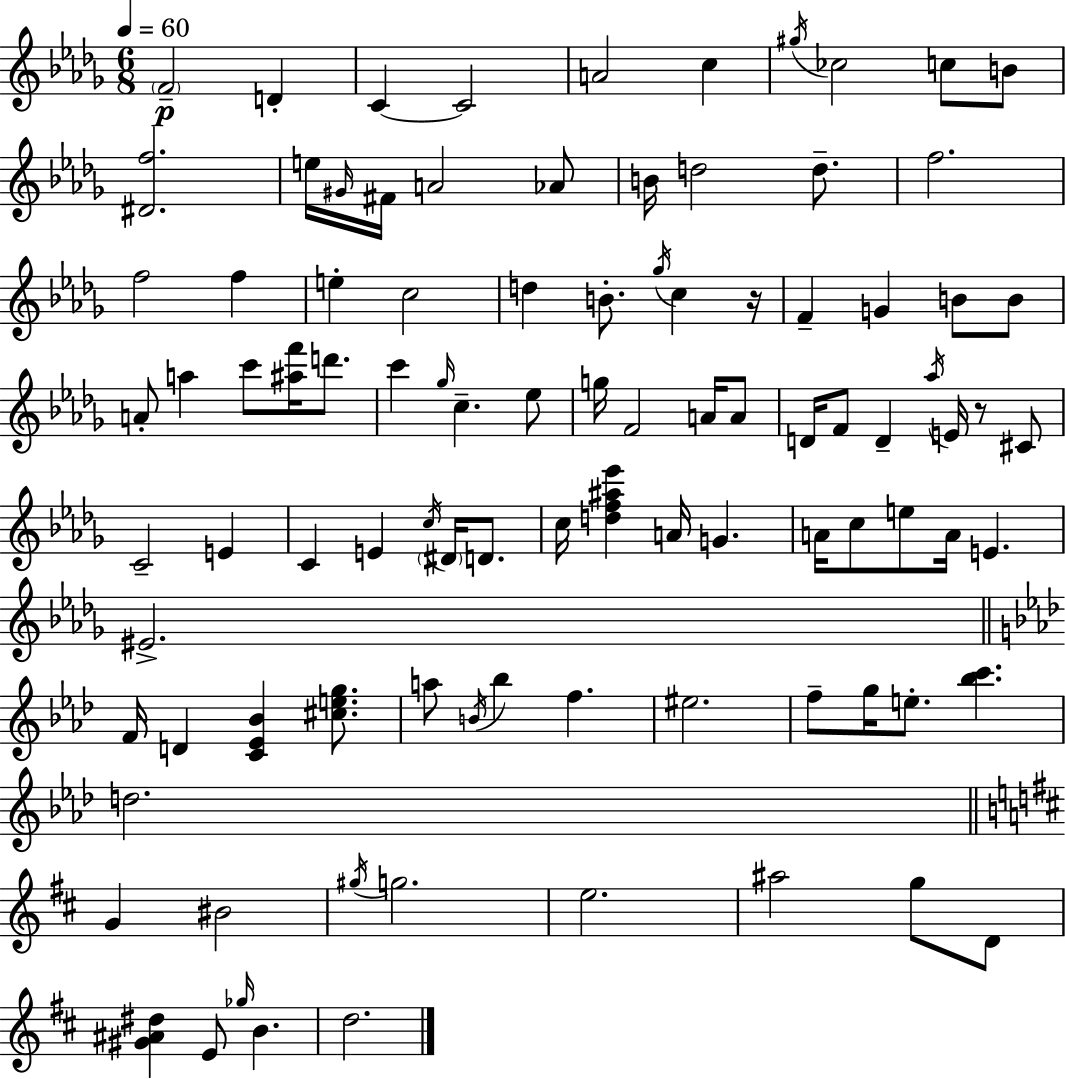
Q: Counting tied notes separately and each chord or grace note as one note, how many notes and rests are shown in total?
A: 97